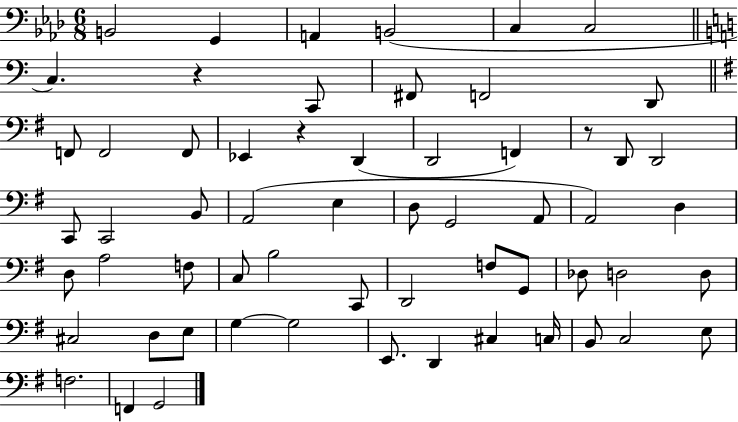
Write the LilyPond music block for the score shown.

{
  \clef bass
  \numericTimeSignature
  \time 6/8
  \key aes \major
  b,2 g,4 | a,4 b,2( | c4 c2 | \bar "||" \break \key a \minor c4.) r4 c,8 | fis,8 f,2 d,8 | \bar "||" \break \key e \minor f,8 f,2 f,8 | ees,4 r4 d,4( | d,2 f,4) | r8 d,8 d,2 | \break c,8 c,2 b,8 | a,2( e4 | d8 g,2 a,8 | a,2) d4 | \break d8 a2 f8 | c8 b2 c,8 | d,2 f8 g,8 | des8 d2 d8 | \break cis2 d8 e8 | g4~ g2 | e,8. d,4 cis4 c16 | b,8 c2 e8 | \break f2. | f,4 g,2 | \bar "|."
}